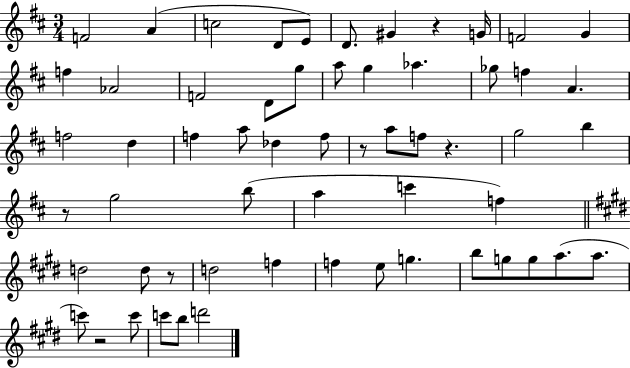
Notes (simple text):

F4/h A4/q C5/h D4/e E4/e D4/e. G#4/q R/q G4/s F4/h G4/q F5/q Ab4/h F4/h D4/e G5/e A5/e G5/q Ab5/q. Gb5/e F5/q A4/q. F5/h D5/q F5/q A5/e Db5/q F5/e R/e A5/e F5/e R/q. G5/h B5/q R/e G5/h B5/e A5/q C6/q F5/q D5/h D5/e R/e D5/h F5/q F5/q E5/e G5/q. B5/e G5/e G5/e A5/e. A5/e. C6/e R/h C6/e C6/e B5/e D6/h